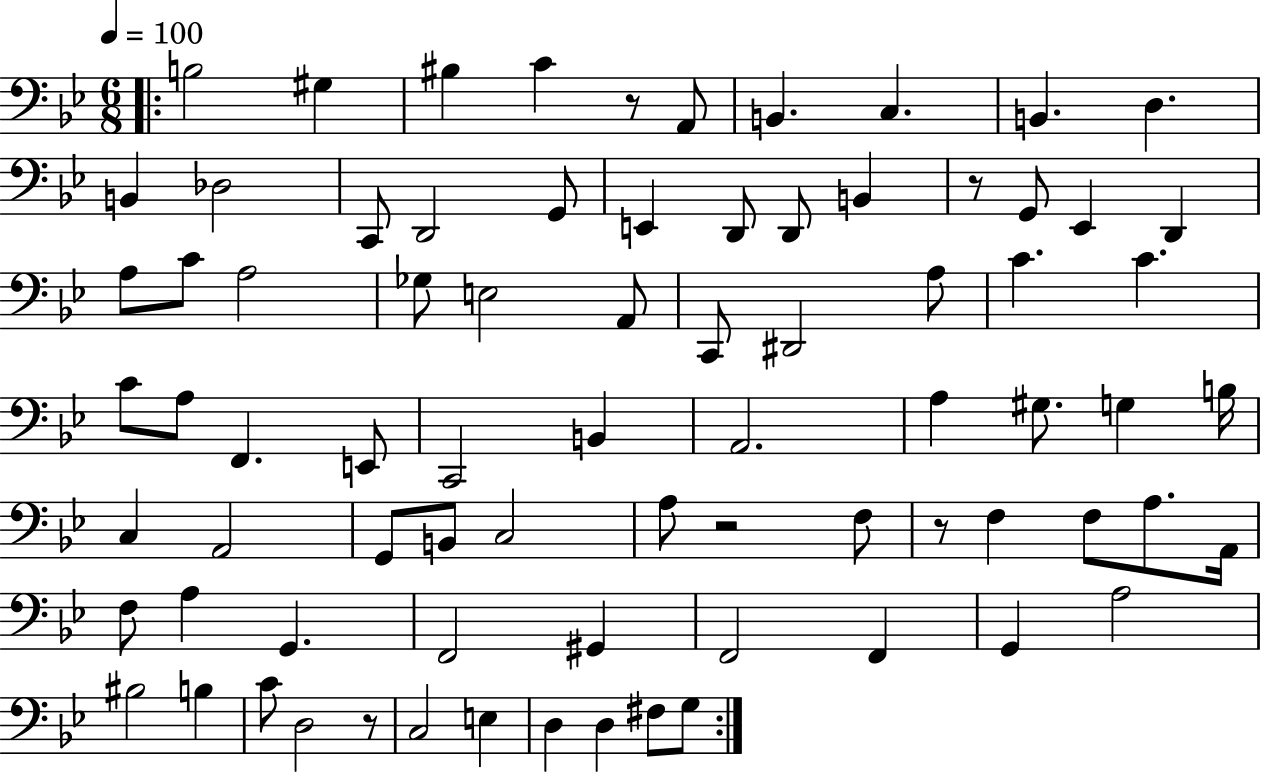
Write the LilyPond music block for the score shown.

{
  \clef bass
  \numericTimeSignature
  \time 6/8
  \key bes \major
  \tempo 4 = 100
  \repeat volta 2 { \bar ".|:" b2 gis4 | bis4 c'4 r8 a,8 | b,4. c4. | b,4. d4. | \break b,4 des2 | c,8 d,2 g,8 | e,4 d,8 d,8 b,4 | r8 g,8 ees,4 d,4 | \break a8 c'8 a2 | ges8 e2 a,8 | c,8 dis,2 a8 | c'4. c'4. | \break c'8 a8 f,4. e,8 | c,2 b,4 | a,2. | a4 gis8. g4 b16 | \break c4 a,2 | g,8 b,8 c2 | a8 r2 f8 | r8 f4 f8 a8. a,16 | \break f8 a4 g,4. | f,2 gis,4 | f,2 f,4 | g,4 a2 | \break bis2 b4 | c'8 d2 r8 | c2 e4 | d4 d4 fis8 g8 | \break }
}